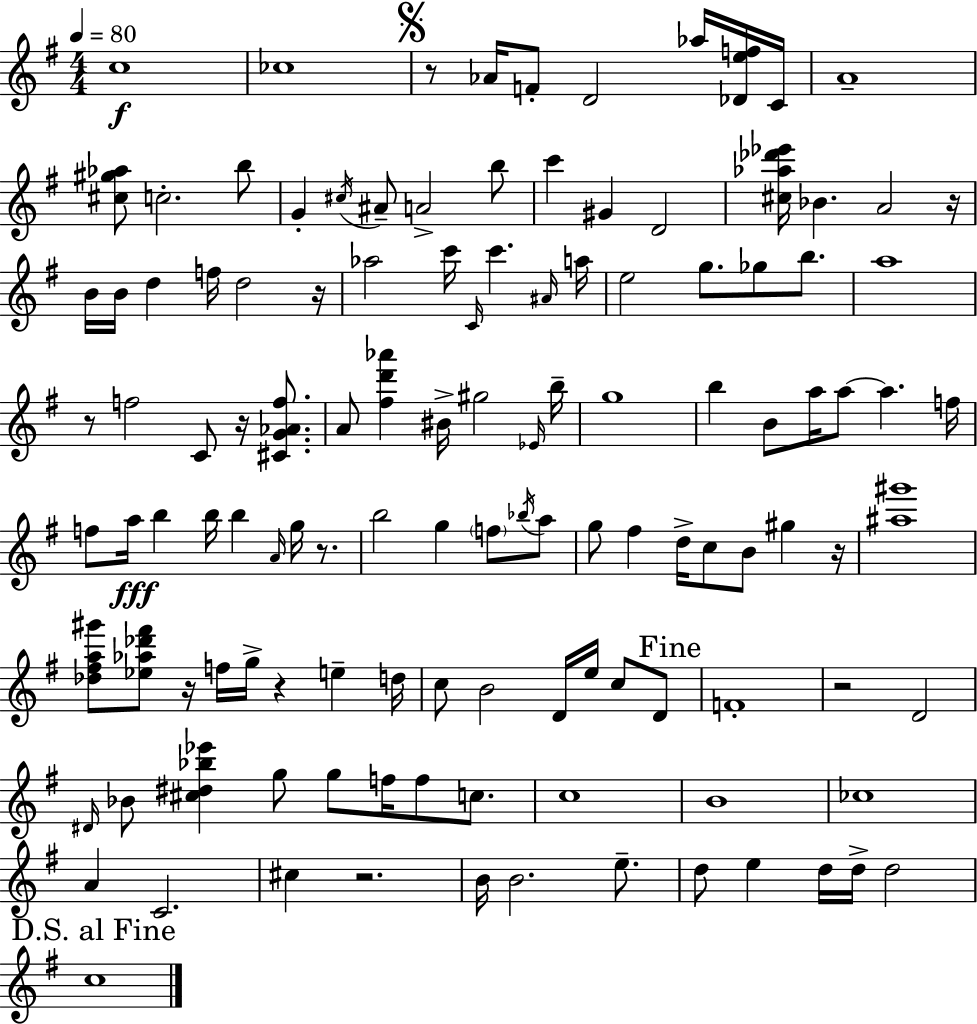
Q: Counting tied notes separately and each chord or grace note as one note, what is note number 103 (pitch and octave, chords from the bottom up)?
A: B4